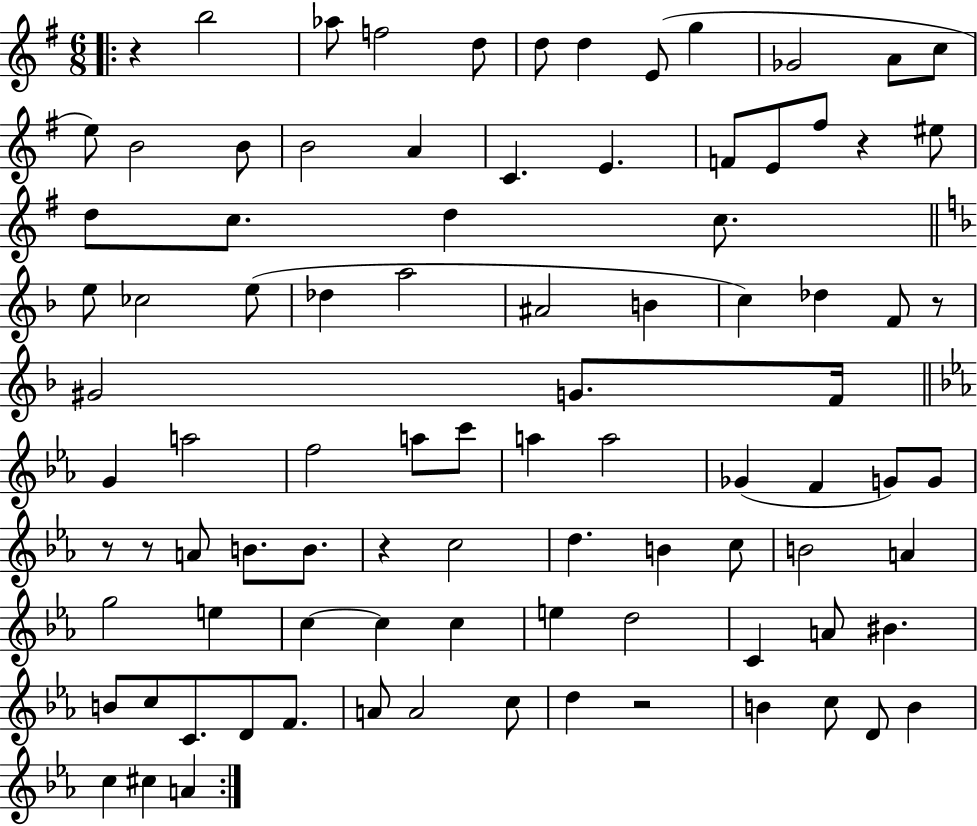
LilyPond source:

{
  \clef treble
  \numericTimeSignature
  \time 6/8
  \key g \major
  \repeat volta 2 { \bar ".|:" r4 b''2 | aes''8 f''2 d''8 | d''8 d''4 e'8( g''4 | ges'2 a'8 c''8 | \break e''8) b'2 b'8 | b'2 a'4 | c'4. e'4. | f'8 e'8 fis''8 r4 eis''8 | \break d''8 c''8. d''4 c''8. | \bar "||" \break \key f \major e''8 ces''2 e''8( | des''4 a''2 | ais'2 b'4 | c''4) des''4 f'8 r8 | \break gis'2 g'8. f'16 | \bar "||" \break \key ees \major g'4 a''2 | f''2 a''8 c'''8 | a''4 a''2 | ges'4( f'4 g'8) g'8 | \break r8 r8 a'8 b'8. b'8. | r4 c''2 | d''4. b'4 c''8 | b'2 a'4 | \break g''2 e''4 | c''4~ c''4 c''4 | e''4 d''2 | c'4 a'8 bis'4. | \break b'8 c''8 c'8. d'8 f'8. | a'8 a'2 c''8 | d''4 r2 | b'4 c''8 d'8 b'4 | \break c''4 cis''4 a'4 | }
}